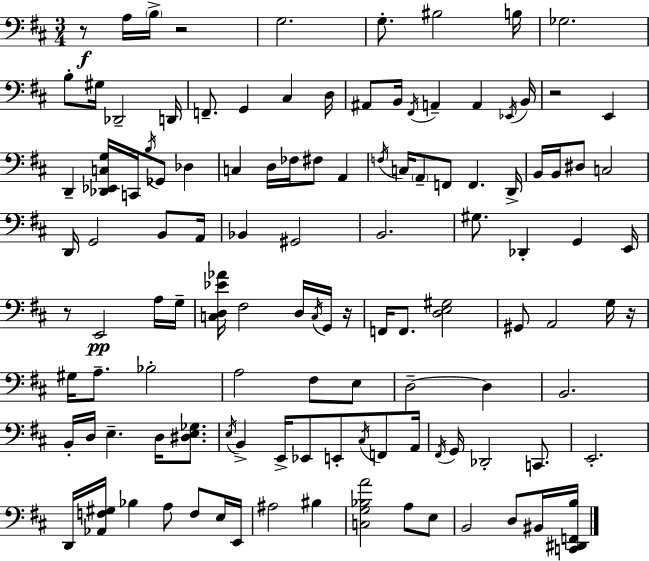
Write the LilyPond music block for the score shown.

{
  \clef bass
  \numericTimeSignature
  \time 3/4
  \key d \major
  r8\f a16 \parenthesize b16-> r2 | g2. | g8.-. bis2 b16 | ges2. | \break b8-. gis16 des,2-- d,16 | f,8.-- g,4 cis4 d16 | ais,8 b,16 \acciaccatura { fis,16 } a,4-- a,4 \acciaccatura { ees,16 } b,16 | r2 e,4 | \break d,4-- <des, ees, c g>16 c,16 \acciaccatura { b16 } ges,8 des4 | c4 d16 fes16 fis8 a,4 | \acciaccatura { f16 } c16 \parenthesize a,8-- f,8 f,4. d,16-> | b,16 b,16 dis8 c2 | \break d,16 g,2 b,8 a,16 | bes,4 gis,2 | b,2. | gis8. des,4-. g,4 e,16 | \break r8 e,2\pp a16 g16-- | <c d ees' aes'>16 fis2 d16 \acciaccatura { c16 } g,16 r16 | f,16 f,8. <d e gis>2 | gis,8 a,2 g16 r16 | \break gis16 a8.-- bes2-. | a2 fis8 e8 | d2--~ d4 | b,2. | \break b,16-. d16 e4.-- d16 <dis e ges>8. | \acciaccatura { e16 } b,4-> e,16-> ees,8 e,8-. \acciaccatura { cis16 } f,8 a,16 | \acciaccatura { fis,16 } g,16 des,2-. c,8. | e,2.-. | \break d,16 <aes, f gis>16 bes4 a8 f8 e16 e,16 | ais2 bis4 | <c g bes a'>2 a8 e8 | b,2 d8 bis,16 <c, dis, f, b>16 | \break \bar "|."
}